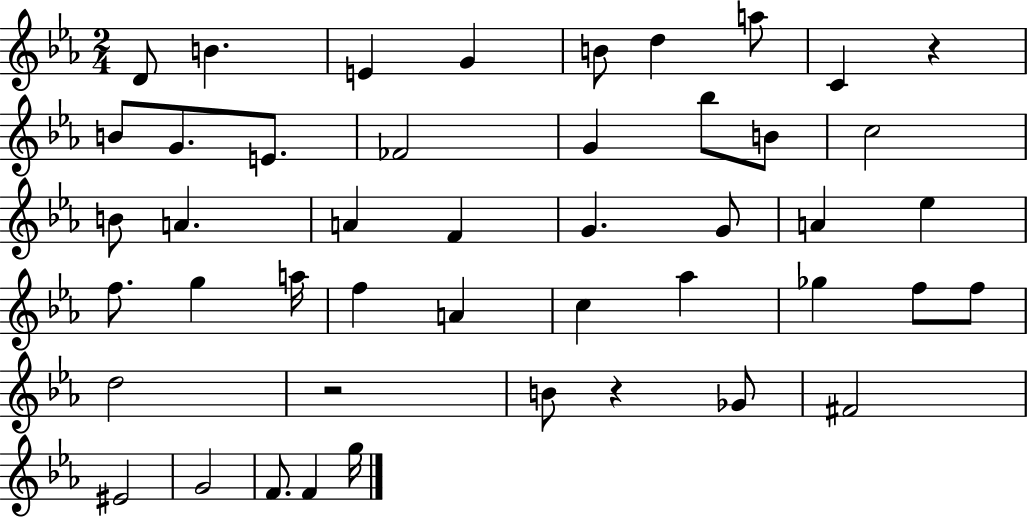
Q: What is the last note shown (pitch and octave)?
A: G5